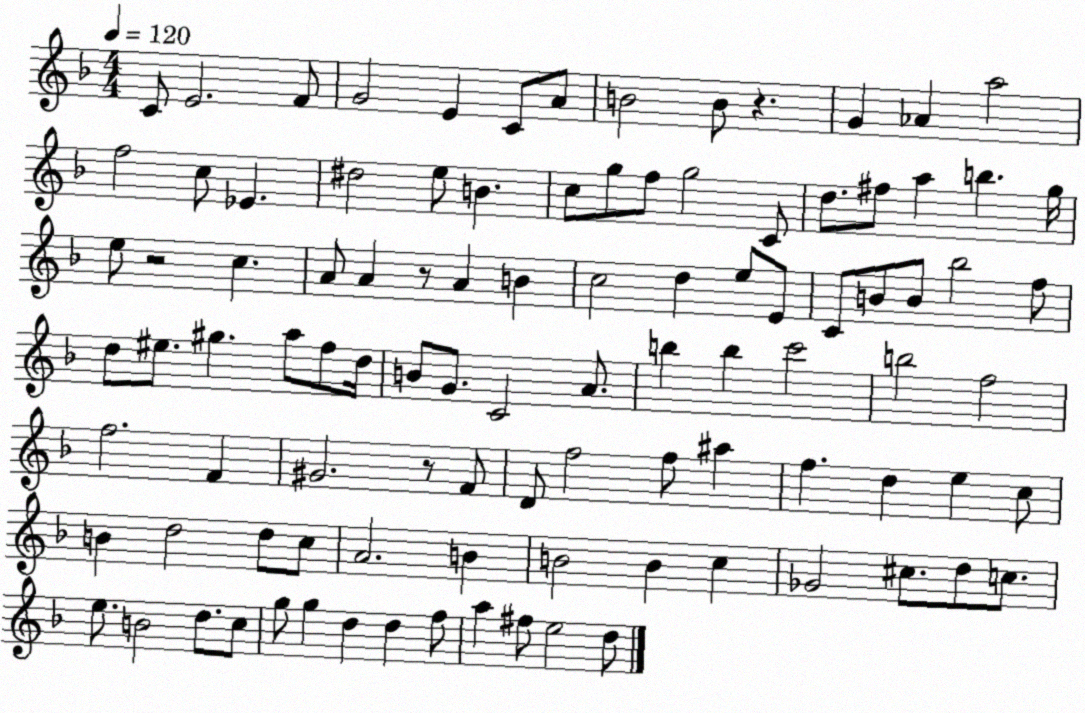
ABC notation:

X:1
T:
M:4/4
L:1/8
Q:1/4=120
K:F
C E6 F | G4 E2 C A | =B4 =B z3 | G2 _A2 =a4 |
f4 c _E3 | ^d4 e =B3 | c g f g4 C | d3/2 ^f a2 =b3 g/2 |
e z4 c3 | A A2 z A2 =B2 | c4 d2 e E | C =B =B _b4 f |
d ^e3/2 ^g3 a f d/2 | =B G3/2 C4 A3/2 | =b2 =b2 c'4 | =b4 f4 |
f6 F2 | ^G6 z F | D f4 f ^a2 | f3 d2 e2 c |
=B2 d4 d c | A6 =B2 | =B4 =B2 c2 | _G4 ^c3/2 d =c3/2 |
e3/2 =B4 d3/2 c | g g2 d2 d2 f | a2 ^f e4 d |]